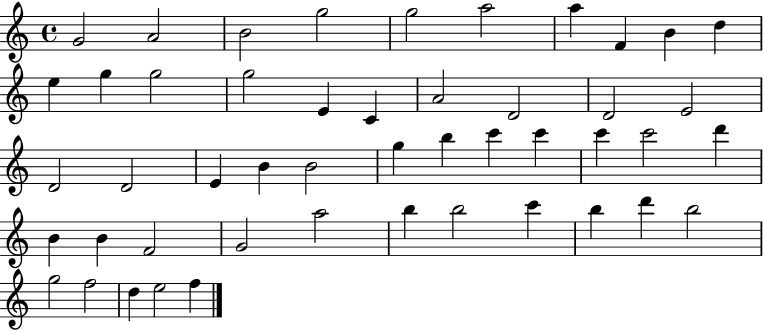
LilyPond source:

{
  \clef treble
  \time 4/4
  \defaultTimeSignature
  \key c \major
  g'2 a'2 | b'2 g''2 | g''2 a''2 | a''4 f'4 b'4 d''4 | \break e''4 g''4 g''2 | g''2 e'4 c'4 | a'2 d'2 | d'2 e'2 | \break d'2 d'2 | e'4 b'4 b'2 | g''4 b''4 c'''4 c'''4 | c'''4 c'''2 d'''4 | \break b'4 b'4 f'2 | g'2 a''2 | b''4 b''2 c'''4 | b''4 d'''4 b''2 | \break g''2 f''2 | d''4 e''2 f''4 | \bar "|."
}